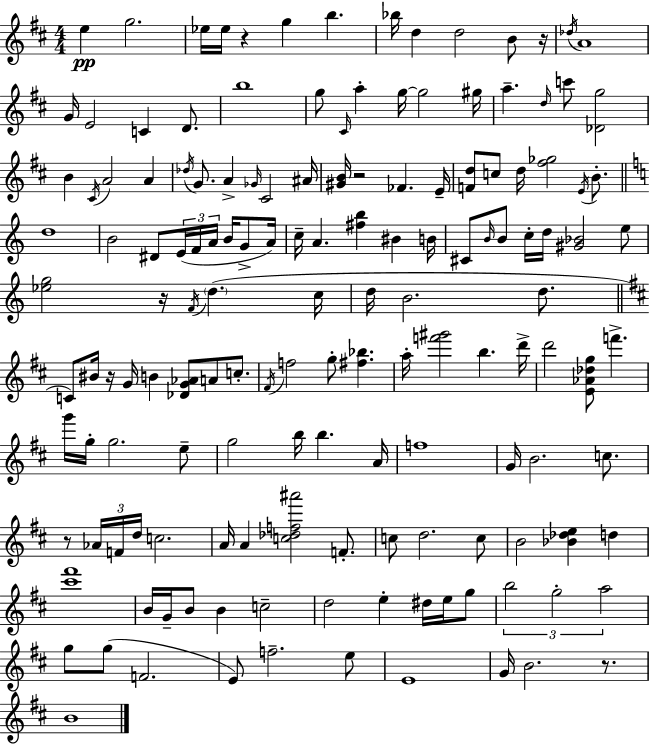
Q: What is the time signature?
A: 4/4